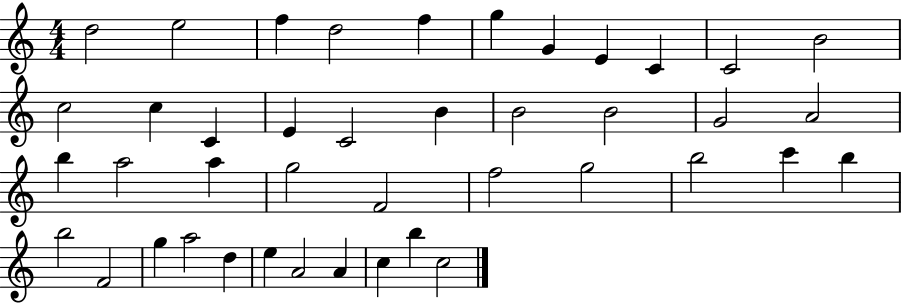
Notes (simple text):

D5/h E5/h F5/q D5/h F5/q G5/q G4/q E4/q C4/q C4/h B4/h C5/h C5/q C4/q E4/q C4/h B4/q B4/h B4/h G4/h A4/h B5/q A5/h A5/q G5/h F4/h F5/h G5/h B5/h C6/q B5/q B5/h F4/h G5/q A5/h D5/q E5/q A4/h A4/q C5/q B5/q C5/h